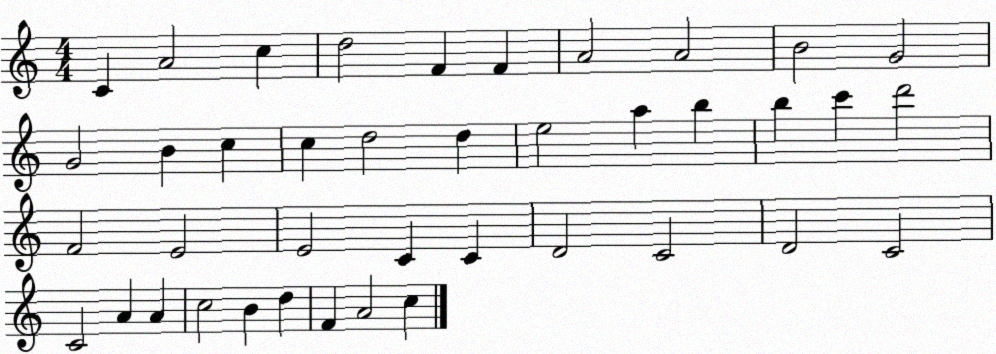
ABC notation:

X:1
T:
M:4/4
L:1/8
K:C
C2 A4 c2 | d4 F2 F2 | A4 A4 | B4 G4 |
G4 B2 c2 | c2 d4 d2 | e4 a2 b2 | b2 c'2 d'4 |
F4 E4 | E4 C2 C2 | D4 C4 | D4 C4 |
C4 A2 A2 | c4 B2 d2 | F2 A4 c2 |]